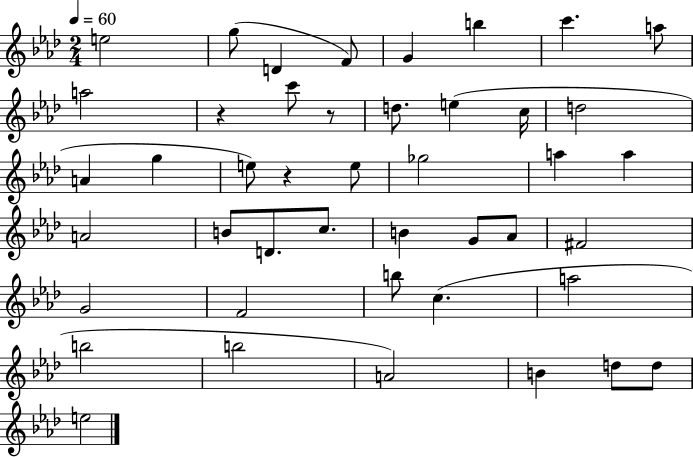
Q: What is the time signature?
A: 2/4